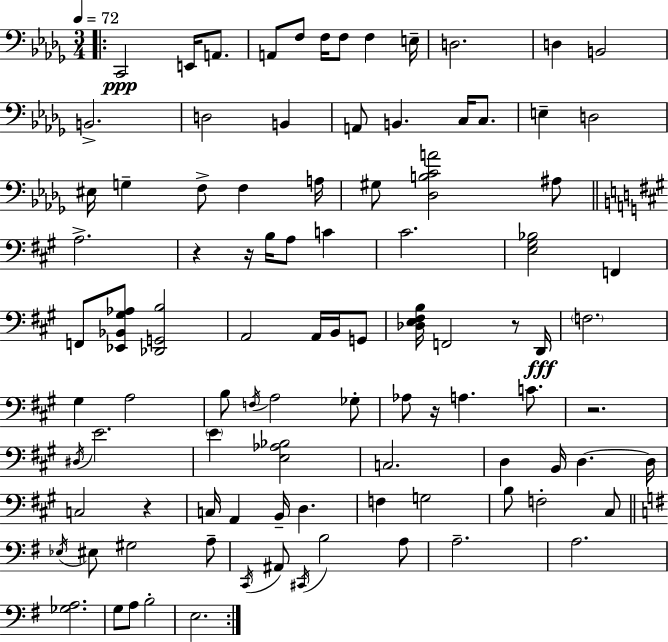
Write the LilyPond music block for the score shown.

{
  \clef bass
  \numericTimeSignature
  \time 3/4
  \key bes \minor
  \tempo 4 = 72
  \repeat volta 2 { \bar ".|:" c,2\ppp e,16 a,8. | a,8 f8 f16 f8 f4 e16-- | d2. | d4 b,2 | \break b,2.-> | d2 b,4 | a,8 b,4. c16 c8. | e4-- d2 | \break eis16 g4-- f8-> f4 a16 | gis8 <des b c' a'>2 ais8 | \bar "||" \break \key a \major a2.-> | r4 r16 b16 a8 c'4 | cis'2. | <e gis bes>2 f,4 | \break f,8 <ees, bes, gis aes>8 <des, g, b>2 | a,2 a,16 b,16 g,8 | <des e fis b>16 f,2 r8 d,16\fff | \parenthesize f2. | \break gis4 a2 | b8 \acciaccatura { f16 } a2 ges8-. | aes8 r16 a4. c'8. | r2. | \break \acciaccatura { dis16 } e'2. | \parenthesize e'4 <e aes bes>2 | c2. | d4 b,16 d4.~ d16 | \break c2 r4 | c16 a,4 b,16-- d4. | f4 g2 | b8 f2-. cis8 | \break \bar "||" \break \key e \minor \acciaccatura { ees16 } eis8 gis2 a8-- | \acciaccatura { c,16 } ais,8 \acciaccatura { cis,16 } b2 a8 | a2.-- | a2. | \break <ges a>2. | g8 a8 b2-. | e2. | }
}